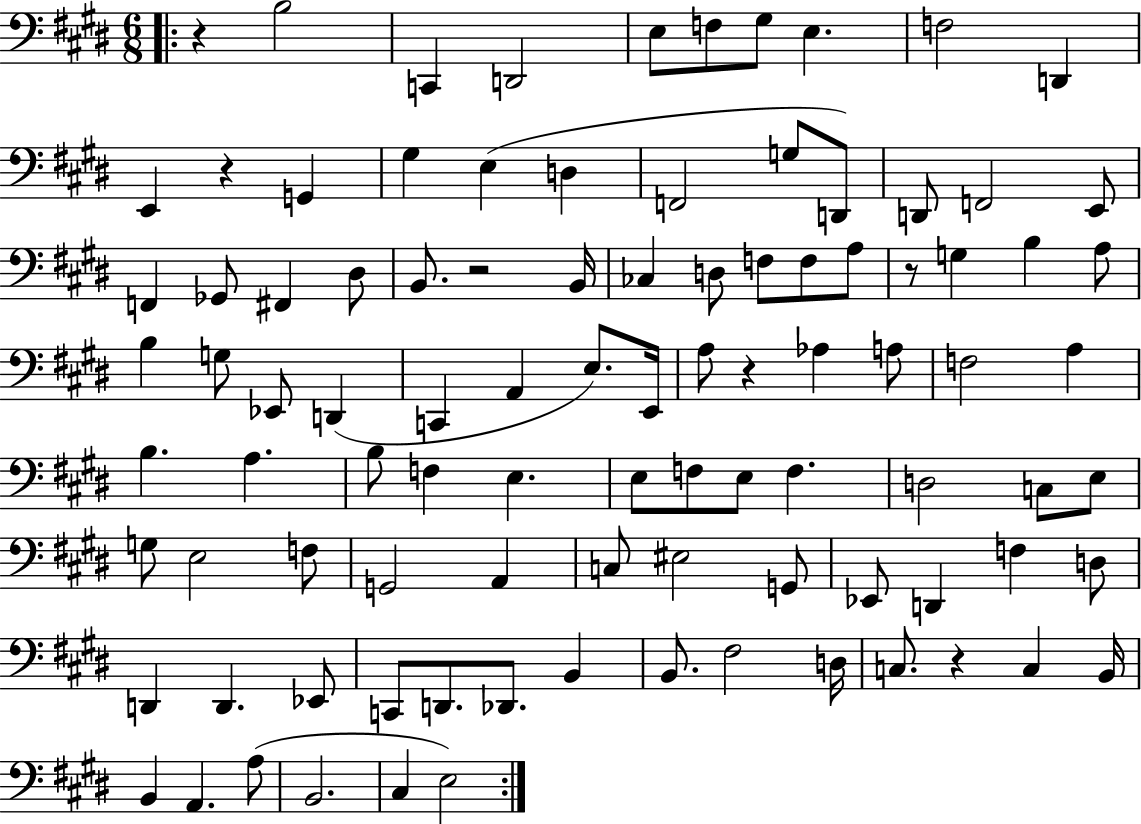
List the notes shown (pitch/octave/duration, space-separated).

R/q B3/h C2/q D2/h E3/e F3/e G#3/e E3/q. F3/h D2/q E2/q R/q G2/q G#3/q E3/q D3/q F2/h G3/e D2/e D2/e F2/h E2/e F2/q Gb2/e F#2/q D#3/e B2/e. R/h B2/s Cb3/q D3/e F3/e F3/e A3/e R/e G3/q B3/q A3/e B3/q G3/e Eb2/e D2/q C2/q A2/q E3/e. E2/s A3/e R/q Ab3/q A3/e F3/h A3/q B3/q. A3/q. B3/e F3/q E3/q. E3/e F3/e E3/e F3/q. D3/h C3/e E3/e G3/e E3/h F3/e G2/h A2/q C3/e E#3/h G2/e Eb2/e D2/q F3/q D3/e D2/q D2/q. Eb2/e C2/e D2/e. Db2/e. B2/q B2/e. F#3/h D3/s C3/e. R/q C3/q B2/s B2/q A2/q. A3/e B2/h. C#3/q E3/h